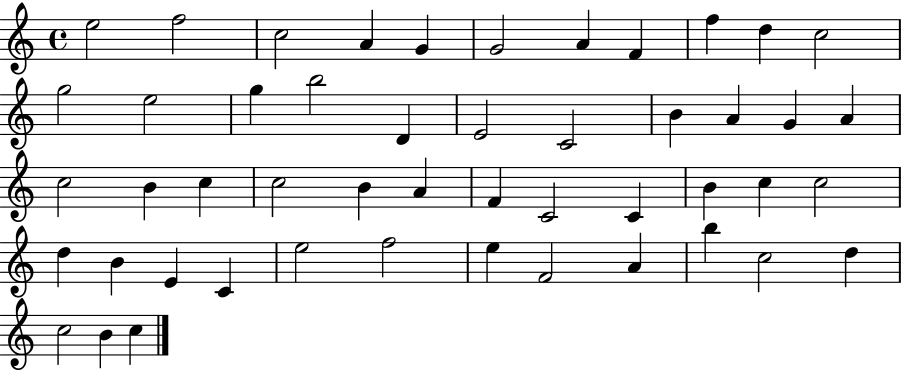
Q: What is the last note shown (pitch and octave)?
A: C5